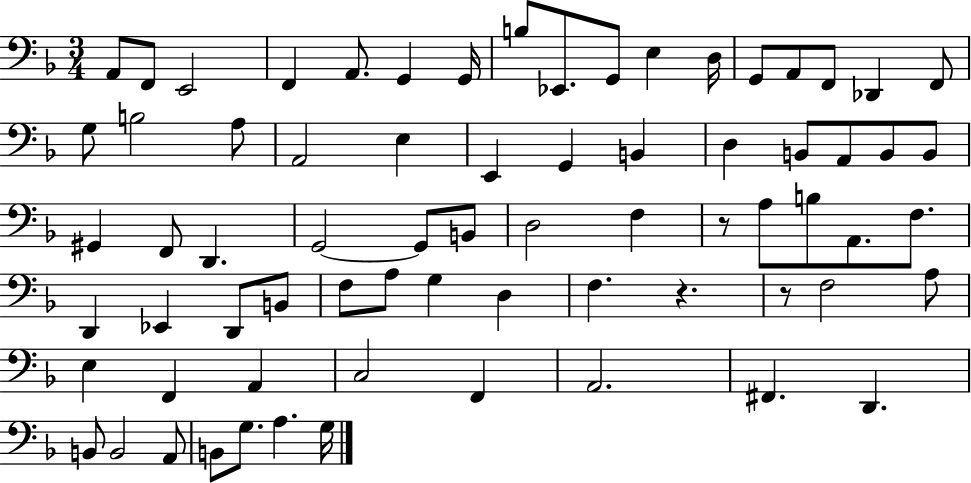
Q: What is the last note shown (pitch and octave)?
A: G3